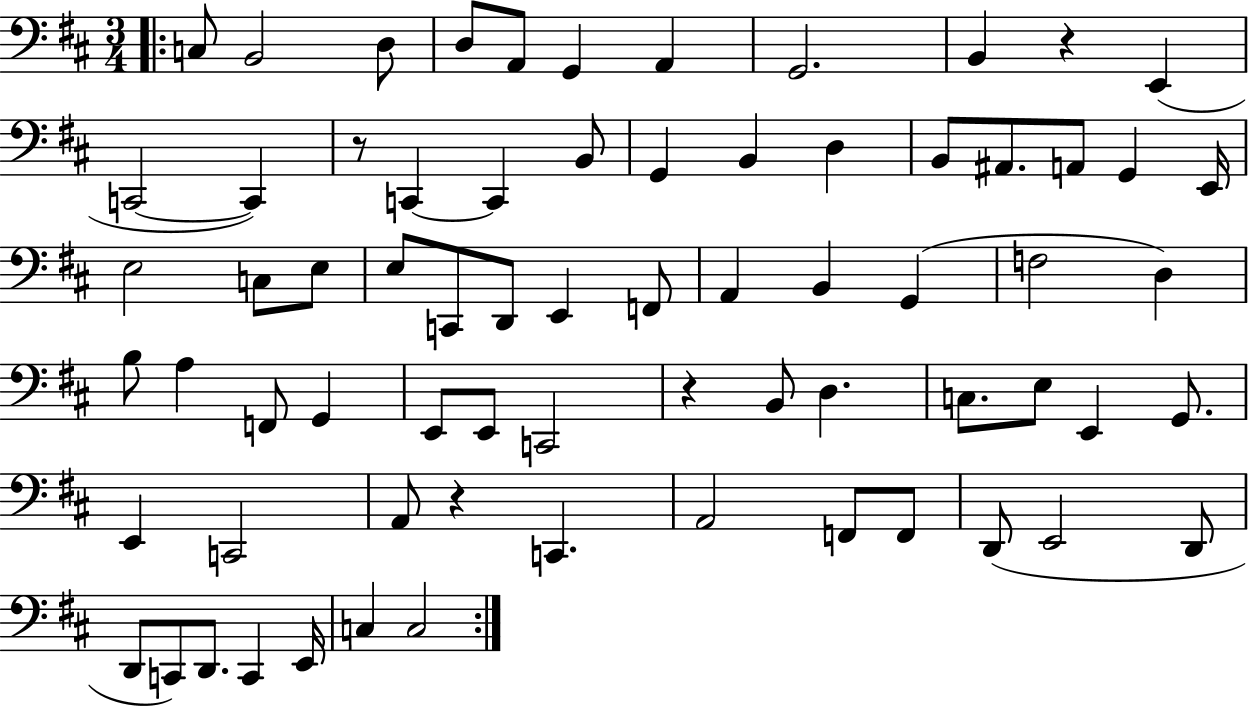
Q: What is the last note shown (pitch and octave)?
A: C3